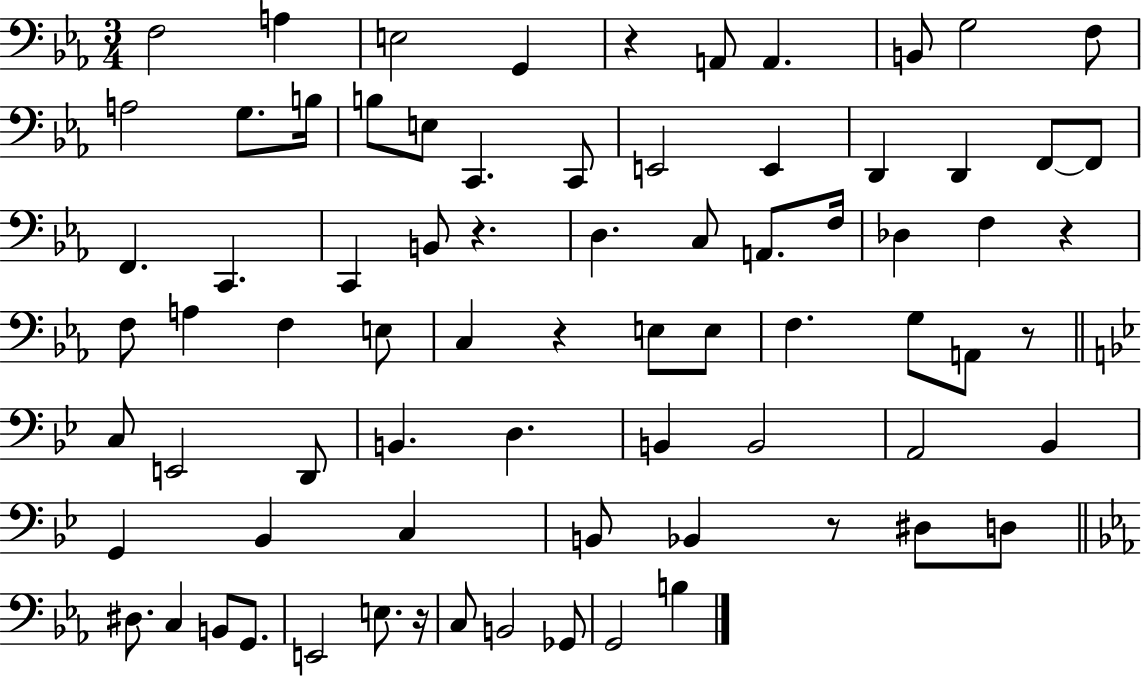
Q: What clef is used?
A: bass